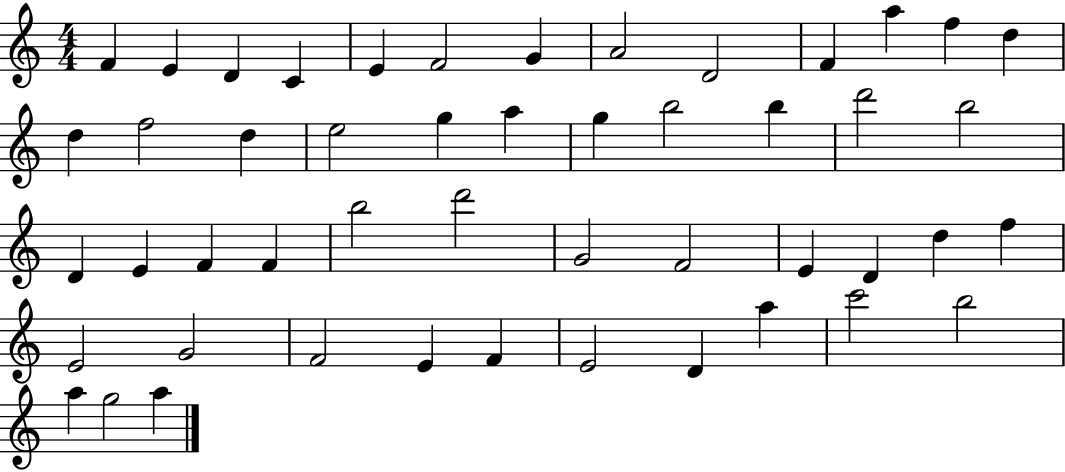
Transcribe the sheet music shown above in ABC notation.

X:1
T:
M:4/4
L:1/8
K:C
F2 E2 D2 C2 | E2 F4 G2 | A4 D4 | F2 a2 f2 d2 |
d2 f4 d2 | e4 g2 a2 | g2 b4 b2 | d'4 b4 |
D2 E2 F2 F2 | b4 d'4 | G4 F4 | E2 D2 d2 f2 |
E4 G4 | F4 E2 F2 | E4 D2 a2 | c'4 b4 |
a2 g4 a2 |]